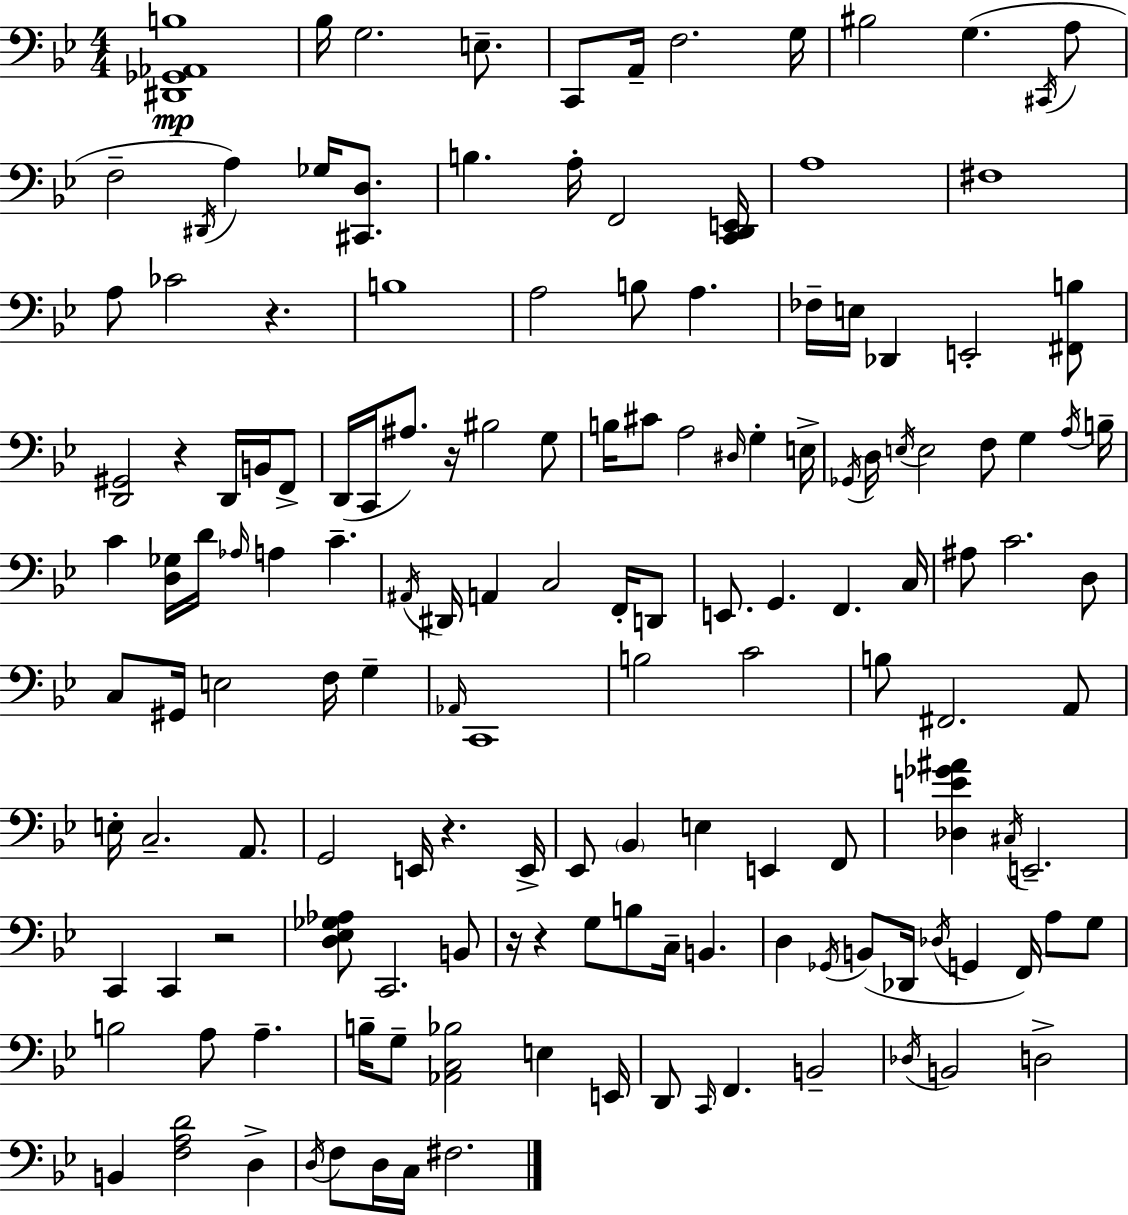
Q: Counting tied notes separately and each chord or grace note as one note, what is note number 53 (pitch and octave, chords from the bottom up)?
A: E3